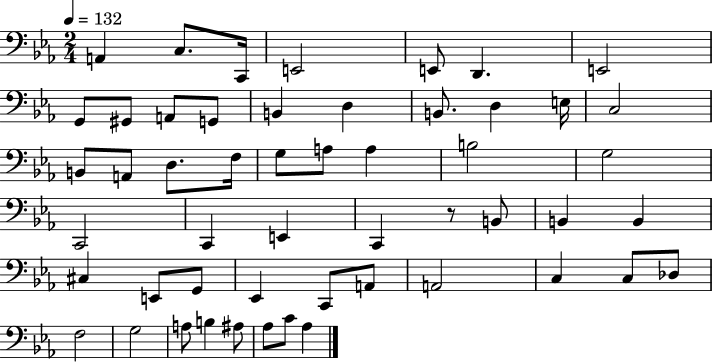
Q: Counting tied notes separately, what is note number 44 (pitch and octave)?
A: F3